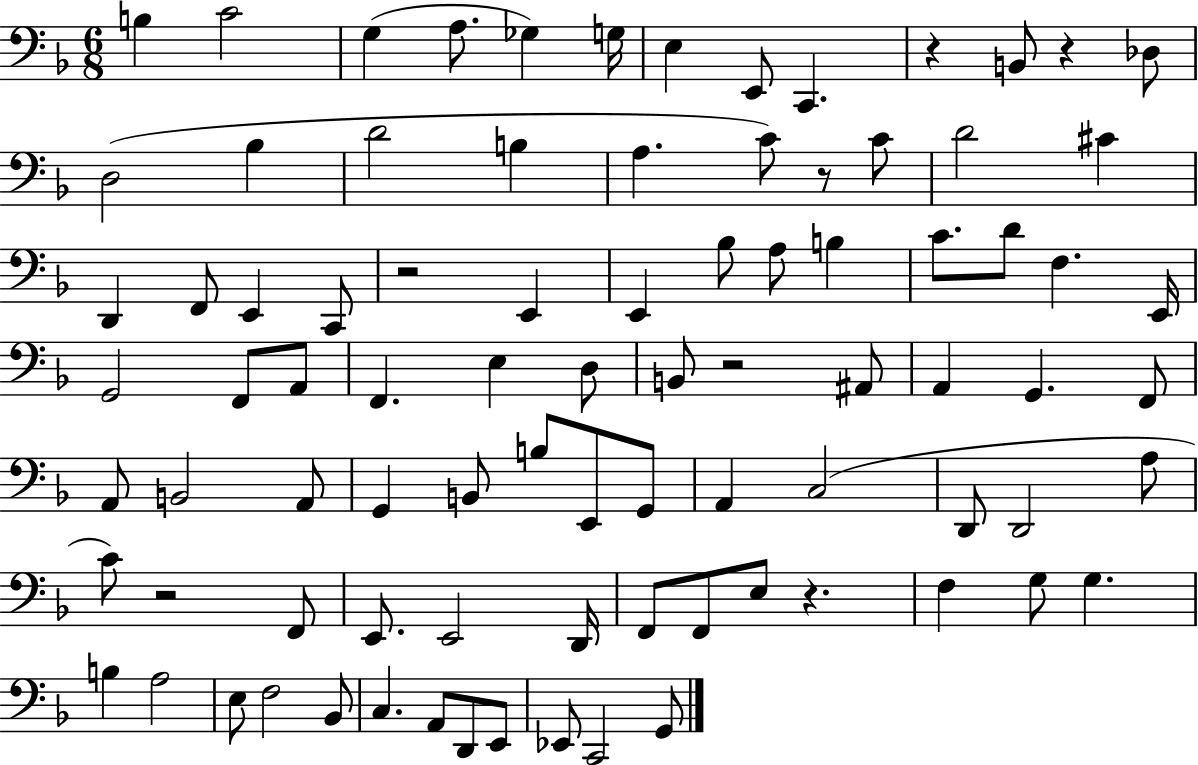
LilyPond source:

{
  \clef bass
  \numericTimeSignature
  \time 6/8
  \key f \major
  b4 c'2 | g4( a8. ges4) g16 | e4 e,8 c,4. | r4 b,8 r4 des8 | \break d2( bes4 | d'2 b4 | a4. c'8) r8 c'8 | d'2 cis'4 | \break d,4 f,8 e,4 c,8 | r2 e,4 | e,4 bes8 a8 b4 | c'8. d'8 f4. e,16 | \break g,2 f,8 a,8 | f,4. e4 d8 | b,8 r2 ais,8 | a,4 g,4. f,8 | \break a,8 b,2 a,8 | g,4 b,8 b8 e,8 g,8 | a,4 c2( | d,8 d,2 a8 | \break c'8) r2 f,8 | e,8. e,2 d,16 | f,8 f,8 e8 r4. | f4 g8 g4. | \break b4 a2 | e8 f2 bes,8 | c4. a,8 d,8 e,8 | ees,8 c,2 g,8 | \break \bar "|."
}